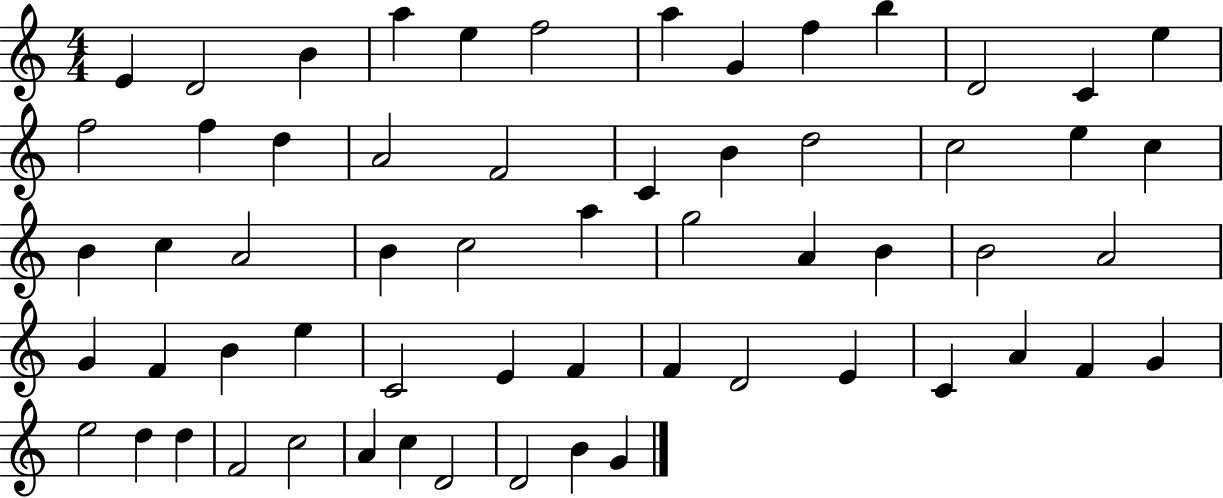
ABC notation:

X:1
T:
M:4/4
L:1/8
K:C
E2 D4 B2 | a2 e2 f4 | a2 G2 f2 b2 | D4 C2 e2 |
f4 f2 d2 | A4 F4 | C2 B2 d4 | c4 e2 c2 |
B2 c2 A4 | B2 c4 a2 | g4 A2 B2 | B4 A4 |
G2 F2 B2 e2 | C4 E2 F2 | F2 D4 E2 | C2 A2 F2 G2 |
e4 d2 d2 | F4 c4 | A2 c2 D4 | D4 B2 G2 |]